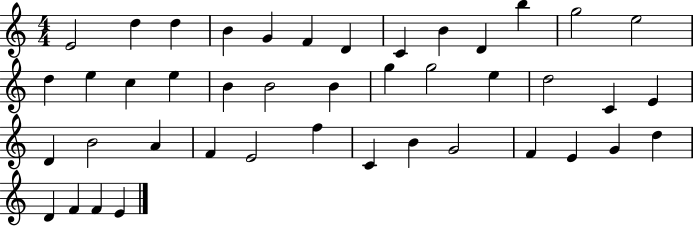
{
  \clef treble
  \numericTimeSignature
  \time 4/4
  \key c \major
  e'2 d''4 d''4 | b'4 g'4 f'4 d'4 | c'4 b'4 d'4 b''4 | g''2 e''2 | \break d''4 e''4 c''4 e''4 | b'4 b'2 b'4 | g''4 g''2 e''4 | d''2 c'4 e'4 | \break d'4 b'2 a'4 | f'4 e'2 f''4 | c'4 b'4 g'2 | f'4 e'4 g'4 d''4 | \break d'4 f'4 f'4 e'4 | \bar "|."
}